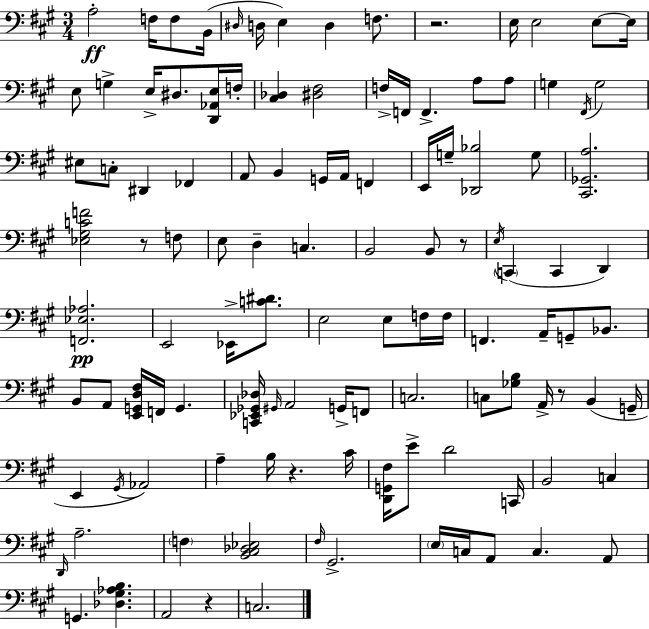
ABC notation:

X:1
T:
M:3/4
L:1/8
K:A clef=bass
!ff!.A,4 =F,/2 =F, (B,,/2 | {^D,/2} =D,/2 E,2) =D,2 =F,3/2 | z6 | E,/2 E,4 E,- E,/2 |
E, !accent!=G,2 !accent!E,/2 ^D,3/2 [=D,,_A,,E,]/2 .=F,/2 | [C,_D,]2 [^D,F,]4 | !accent!=F,/2 =F,,/2 !accent!=F,,3 A, A, | =G,2 {/F,,/2} =G,4 |
^E, .=C, ^D,,2 _F,,2 | A,, B,,2 =G,,/2 A,,/2 =F,,2 | E,,/2 !tenuto!=G,/2 [_D,,_B,]4 =G, | [C,,_G,,A,]6 |
[_E,G,=C=F]4 z =F, | E, !tenuto!D,2 =C,3 | B,,4 B,, z | {/E,/2} (=C,,2 =C,,2 D,,2) |
!pp![=F,,_E,_A,]6 | E,,4 !accent!_E,,/2 [=C^D]3/2 | E,4 E, =F,/2 =F,/2 | =F,,3 !tenuto!A,,/2 !tenuto!=G,, _B,,3/2 |
B,, A,, [E,,=G,,D,F,]/2 =F,,/2 =G,,3 | [=C,,_E,,_G,,_D,]/2 {^G,,/2} A,,4 !accent!=G,,/2 =F,, | =C,6 | =C, [_G,B,] !accent!A,,/2 z (B,,2 !tenuto!=G,,/2 |
E,,2 {/G,,/2} _A,,4) | !tenuto!A,2 B,/2 z3 C/2 | [D,,=G,,F,]/2 !accent!E D4 =C,,/2 | B,,4 =C,2 |
{D,,/2} !tenuto!A,6 | =F,2 [B,,C,_D,_E,]4 | {F,/2} !accent!G,,6 | E,/2 =C,/2 A,, =C,3 A,, |
=G,,3 [_D,^G,_A,B,]3 | A,,4 z2 | =C,6 |]